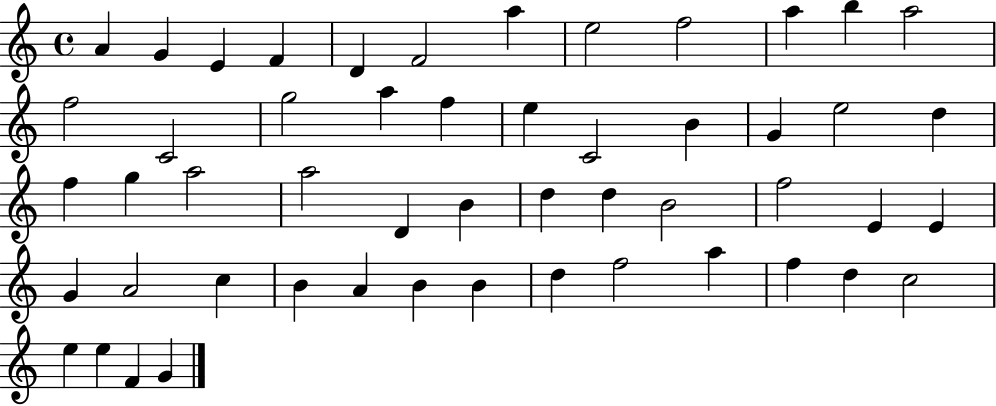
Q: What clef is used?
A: treble